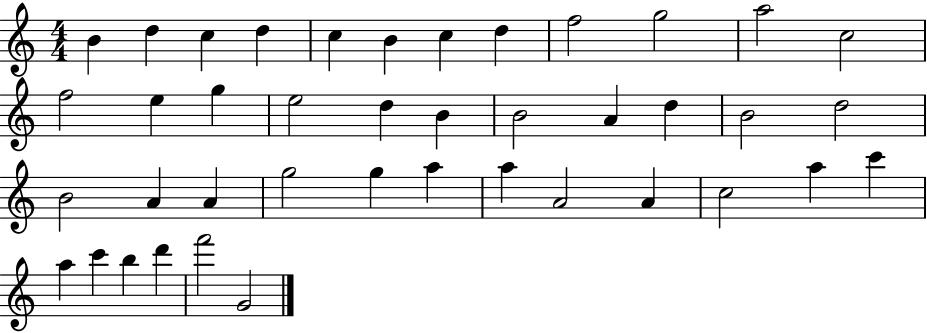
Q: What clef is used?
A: treble